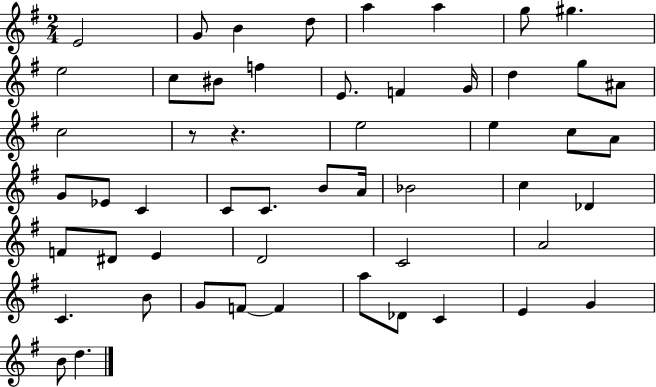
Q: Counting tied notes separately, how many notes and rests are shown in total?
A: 53